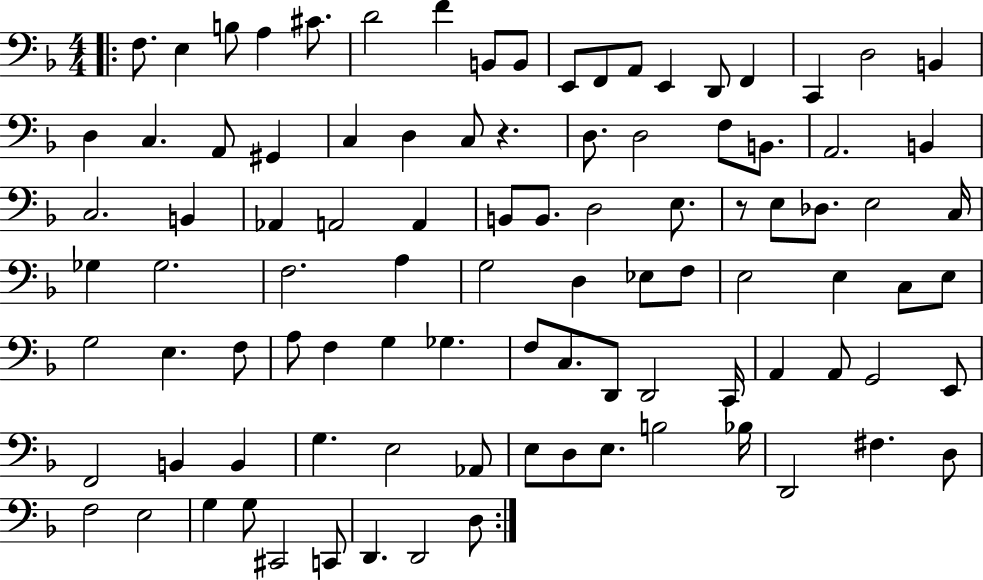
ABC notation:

X:1
T:
M:4/4
L:1/8
K:F clef=bass
|: F,3/2 E,2 =B, A,2 ^C3/2 | D4 F2 =B,, =B,, | E,, F,, A,, E,,2 D,, F,,2 | C,,2 D,4 =B,,2 |
D,2 C,3 A,, ^G,,2 | C,2 D,2 C, z3 | D,3/2 D,4 F, =B,,3/2 | A,,6 =B,,2 |
C,6 =B,,2 | _A,,2 =A,,4 =A,,2 | =B,, =B,,3/2 D,4 E,3/2 | z E, _D,3/2 E,4 C,/2 |
_G,2 _G,6 | F,6 A,2 | G,4 D,2 _E, F, | E,4 E,2 C, E, |
G,4 E,3 F, | A, F,2 G,2 _G,3 | F, C,3/2 D,, D,,4 C,,/2 | A,,2 A,, G,,4 E,, |
F,,4 =B,,2 =B,,2 | G,3 E,4 _A,, | E, D, E,3/2 =B,4 _B,/2 | D,,4 ^F,3 D, |
F,4 E,4 | G,2 G, ^C,,4 =C,, | D,,3 D,,4 D, :|